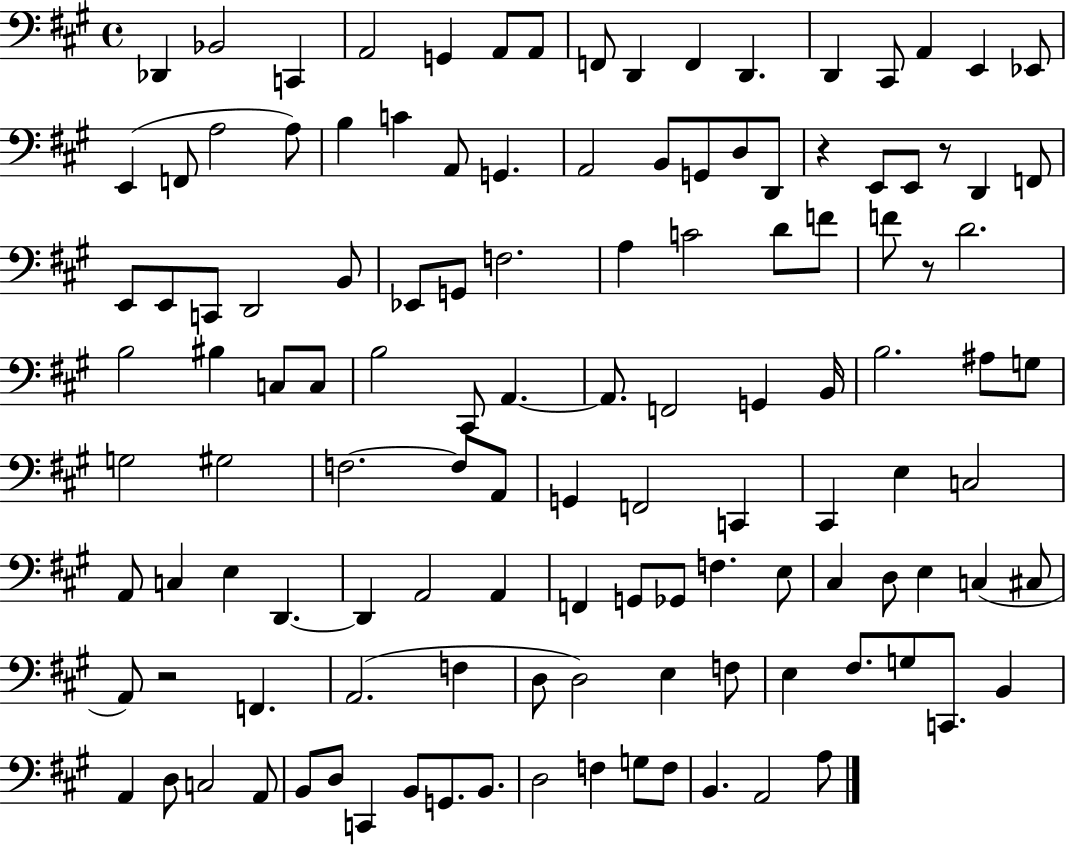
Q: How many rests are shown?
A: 4